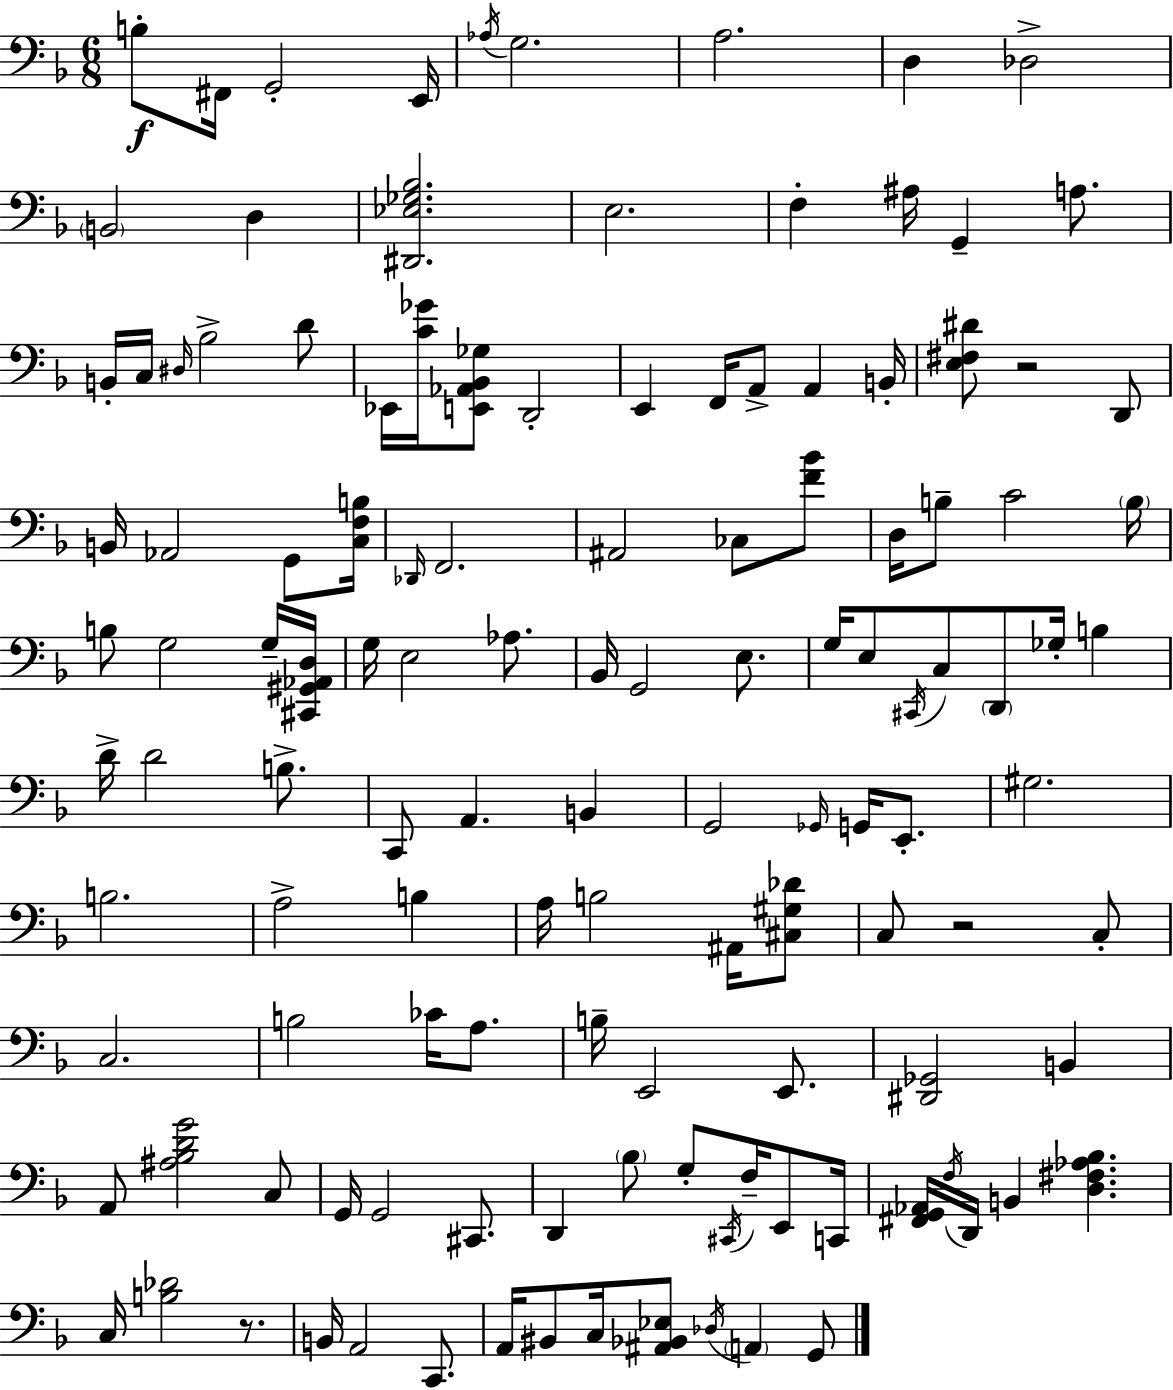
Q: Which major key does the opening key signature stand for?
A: F major